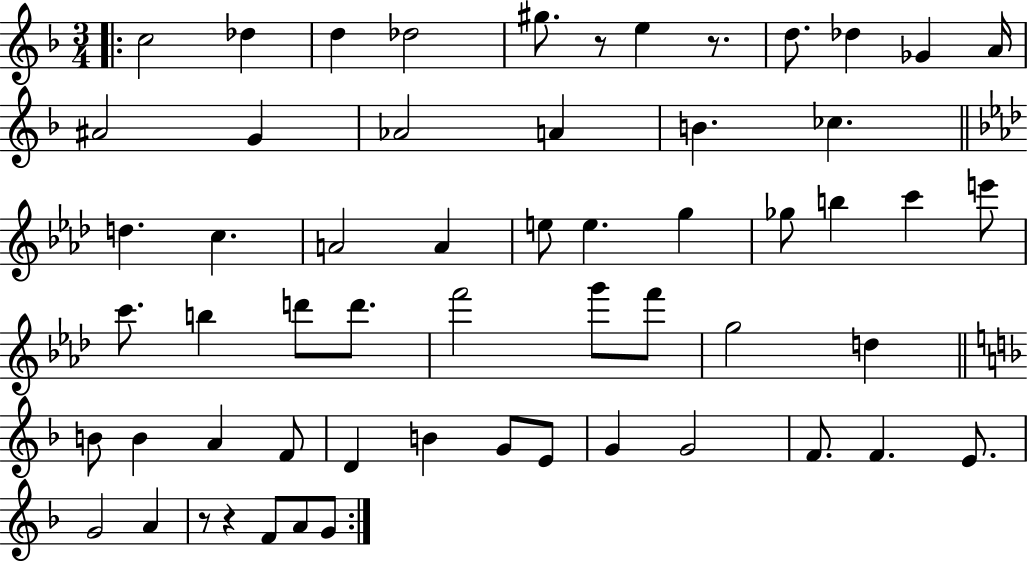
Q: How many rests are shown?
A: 4